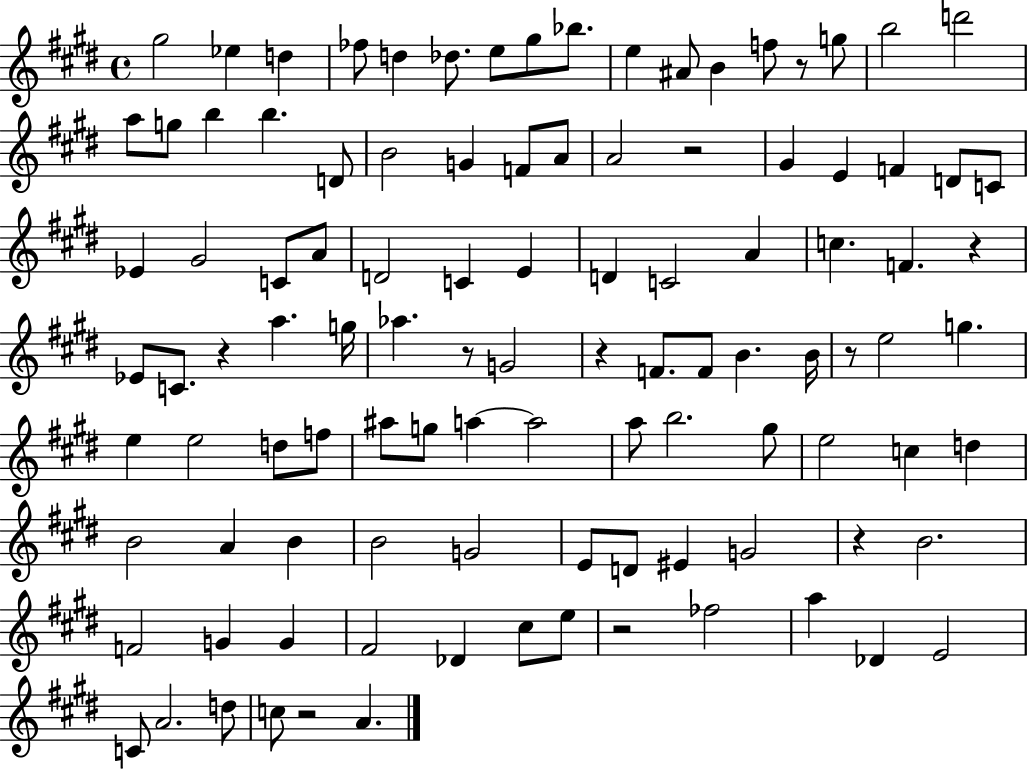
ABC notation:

X:1
T:
M:C
L:1/8
K:E
g4 _e2 =d2 | _f =d2 _d3/2 e g _b3/2 | e2 ^A B2 =f z =g | b4 =d'4 |
a =g b2 b3 =D | B4 =G2 =F A | A4 z4 | G2 E2 =F2 =D =C |
_E2 G4 =C A | =D4 =C2 E2 | =D2 =C4 A2 | =c3 =F3 z2 |
_E =C3/2 z2 a3 =g/2 | _a3 z =G4 | z2 =F3/2 =F B3 B/2 | z e4 =g3 |
e2 e4 =d =f | ^a =g =a2- =a4 | a b6 g | e4 =c2 =d2 |
B4 A2 B2 | B4 =G4 | E =D ^E2 =G4 | z2 B6 |
=F4 =G2 =G2 | F4 _D2 c e | z4 _f4 | a2 _D2 E4 |
=C A6 =d | =c z4 A3 |]